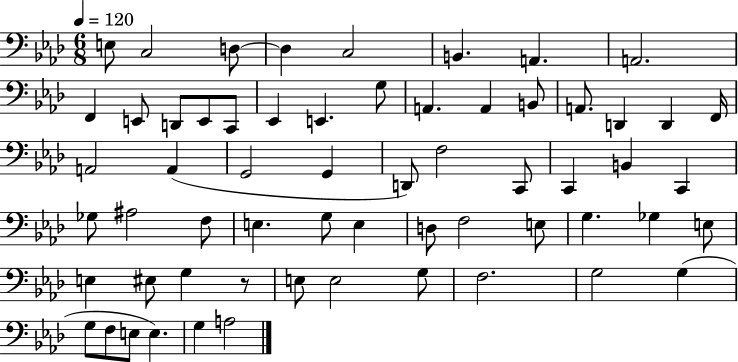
X:1
T:
M:6/8
L:1/8
Q:1/4=120
K:Ab clef=bass
=E, C,4 =D,- | =D,2 C,4 | =B,,3 =A,,3 | =A,,6 |
F,,2 =E,, =D,, =E,, C,, | E,,2 =E,,3 G, | =A,,3 =A,,2 =B,, | =A,,3/2 =D,,2 =D,,2 F,,/2 |
=A,,4 (=A,,2 | G,,4 G,,2 | =D,,) F,4 C,, | C,,2 =B,,2 C,,2 |
_G, ^A,4 F, | =E,3 G, =E,2 | =D, F,4 =E, | G,3 _G,2 =E, |
=E,2 ^E, G,2 z | =E, =E,4 G, | F,6 | G,4 (G,2 |
G, F, =E, =E,3) | G,2 =A,4 |]